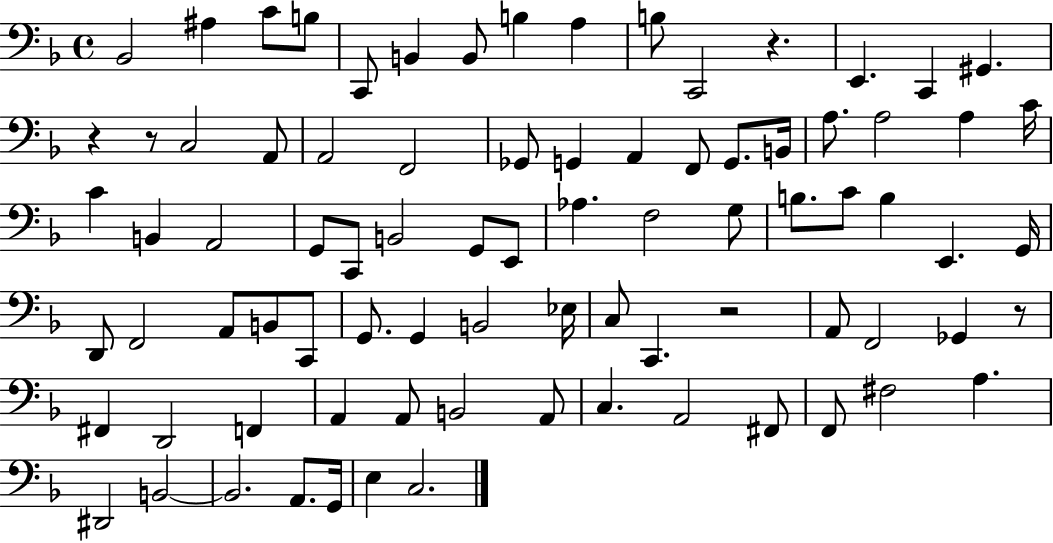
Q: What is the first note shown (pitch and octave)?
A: Bb2